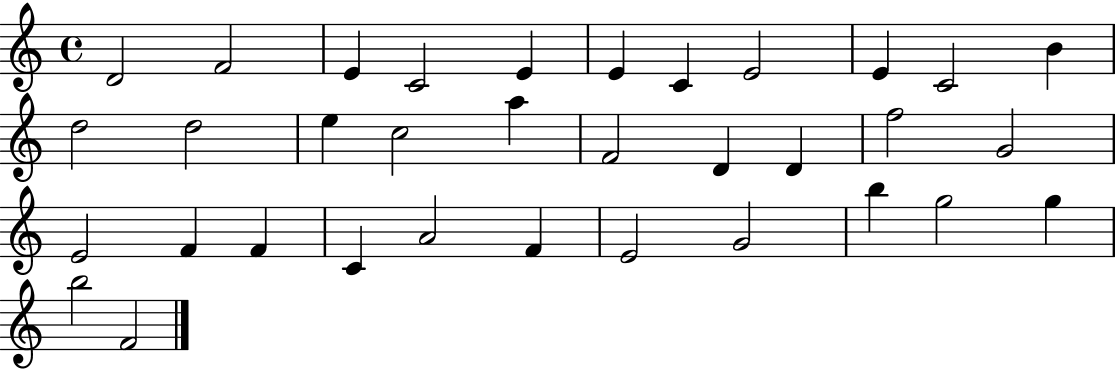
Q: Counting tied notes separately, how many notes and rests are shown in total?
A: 34